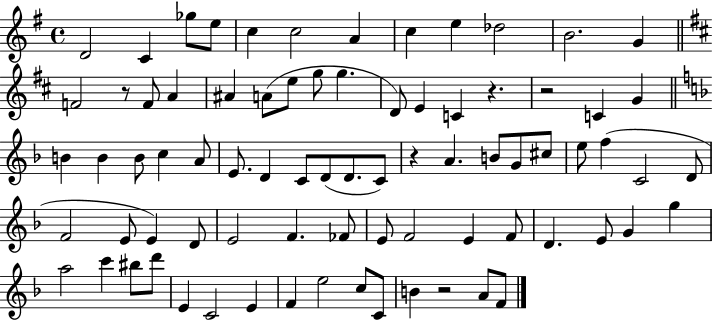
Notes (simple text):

D4/h C4/q Gb5/e E5/e C5/q C5/h A4/q C5/q E5/q Db5/h B4/h. G4/q F4/h R/e F4/e A4/q A#4/q A4/e E5/e G5/e G5/q. D4/e E4/q C4/q R/q. R/h C4/q G4/q B4/q B4/q B4/e C5/q A4/e E4/e. D4/q C4/e D4/e D4/e. C4/e R/q A4/q. B4/e G4/e C#5/e E5/e F5/q C4/h D4/e F4/h E4/e E4/q D4/e E4/h F4/q. Fb4/e E4/e F4/h E4/q F4/e D4/q. E4/e G4/q G5/q A5/h C6/q B#5/e D6/e E4/q C4/h E4/q F4/q E5/h C5/e C4/e B4/q R/h A4/e F4/e